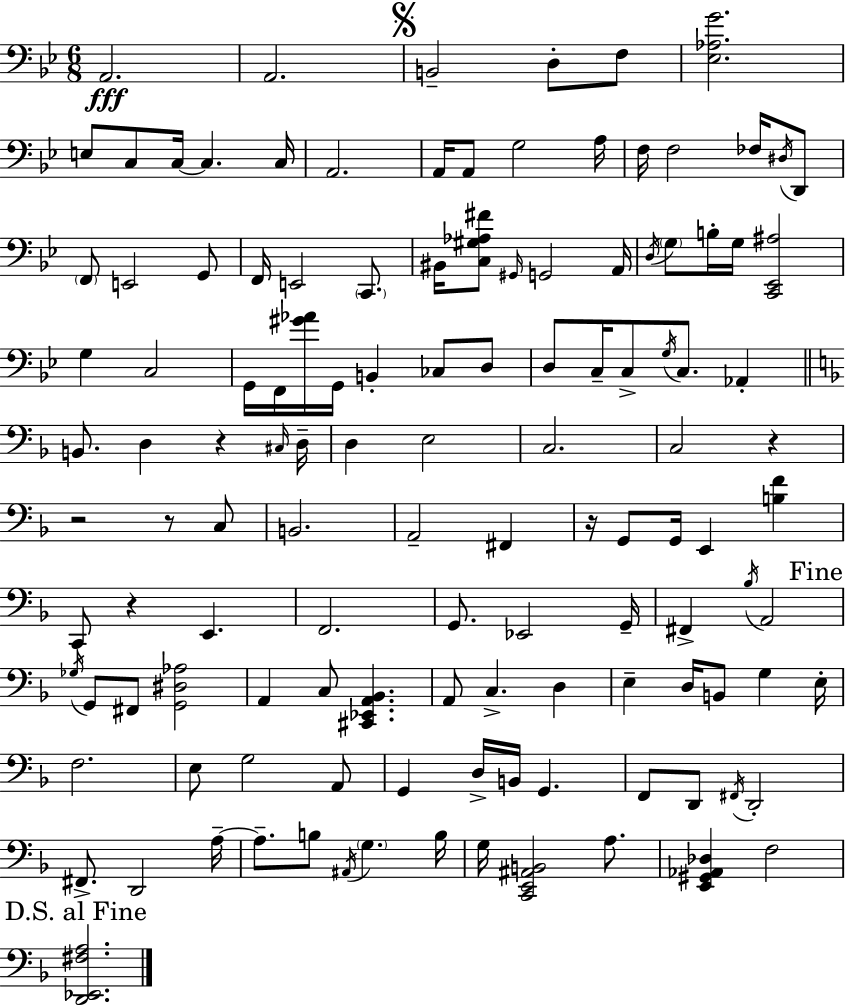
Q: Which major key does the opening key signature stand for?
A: Bb major